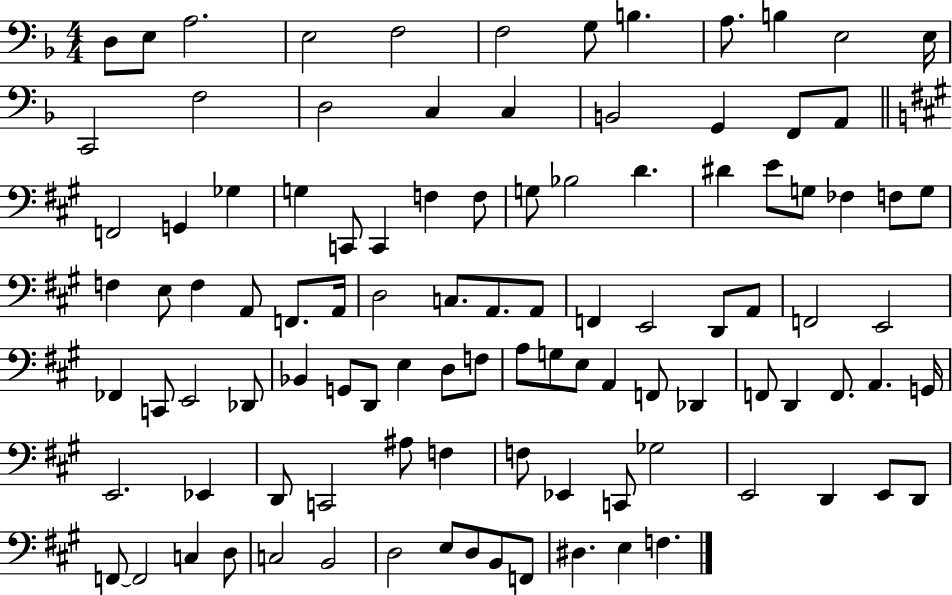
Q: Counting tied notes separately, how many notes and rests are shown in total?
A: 103